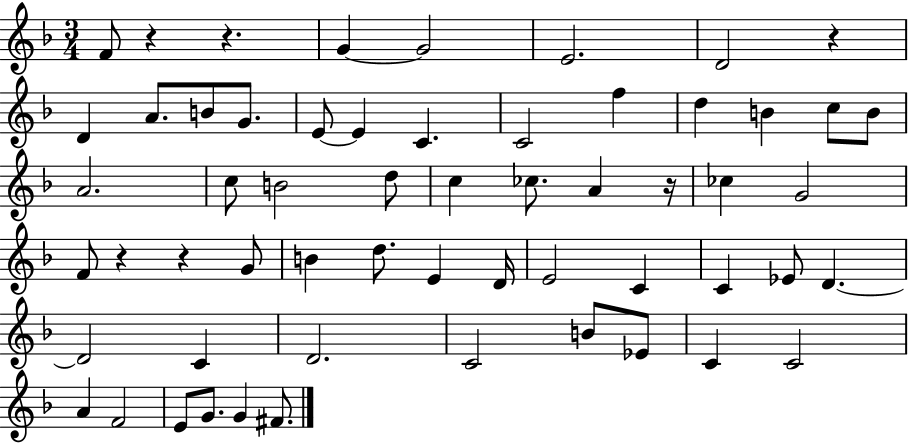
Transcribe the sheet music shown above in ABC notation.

X:1
T:
M:3/4
L:1/8
K:F
F z2 z3 | G2- G4 | E6 | D4 z2 |
D2 A3/2 =B G3/2 | E- E2 C3 | C4 f2 | d2 =B2 c =B |
A6 | c =B4 d | c2 _c3/2 A2 z/2 | _c2 G4 |
F z2 z2 G | =B2 d3/2 E2 D/2 | E4 C2 | C2 _E D3- |
D4 C2 | D6 | C4 =B _E | C2 C4 |
A2 F4 | E G3/2 G2 ^F3/2 |]